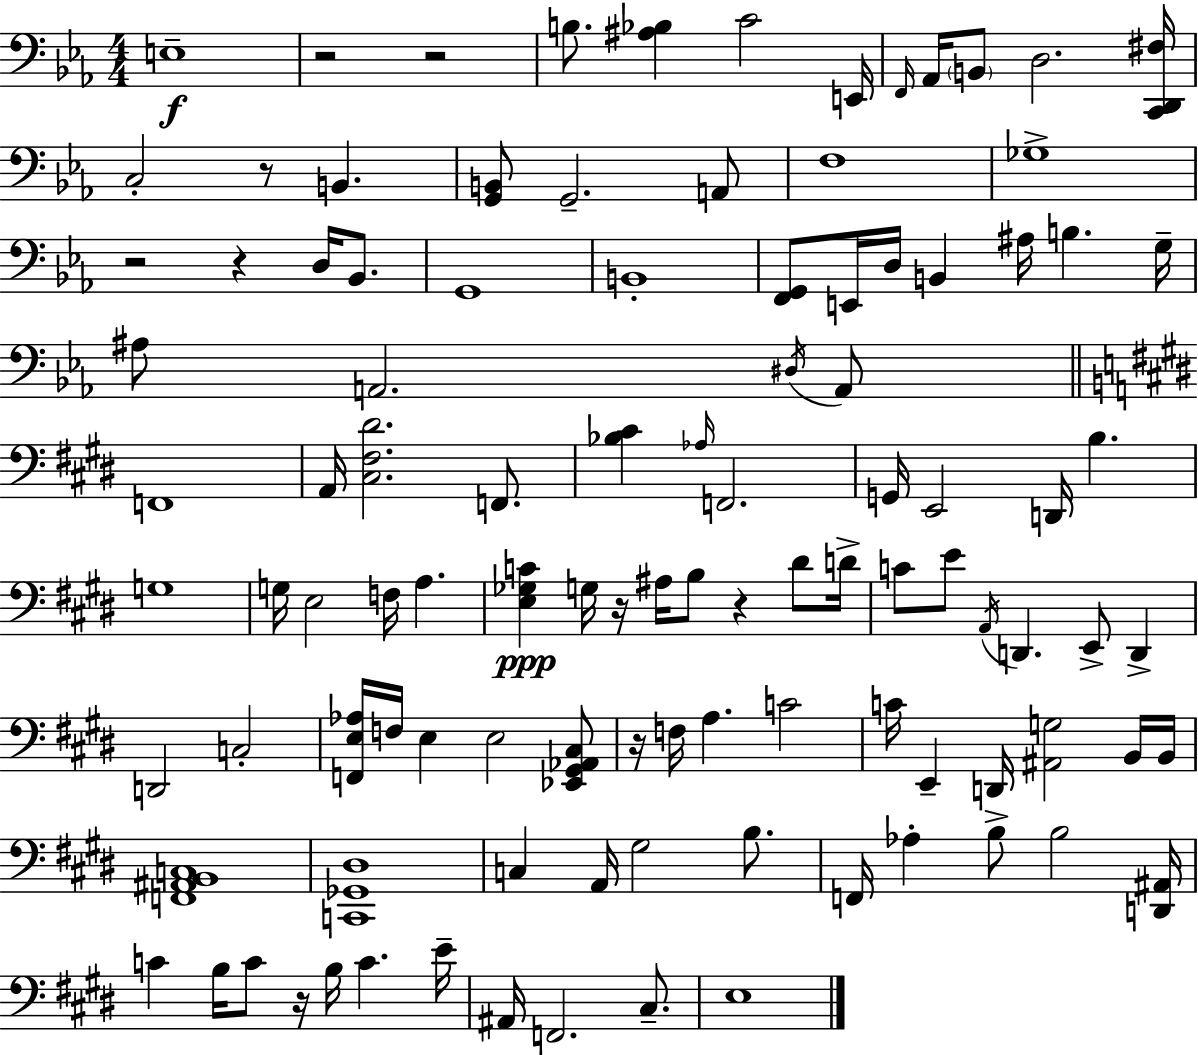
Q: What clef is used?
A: bass